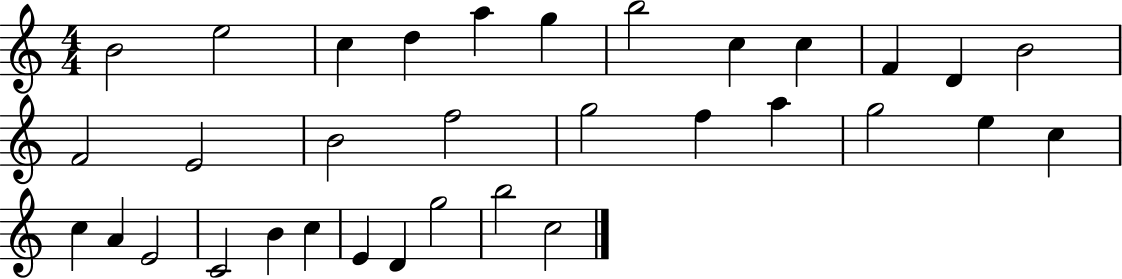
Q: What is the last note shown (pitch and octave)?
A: C5